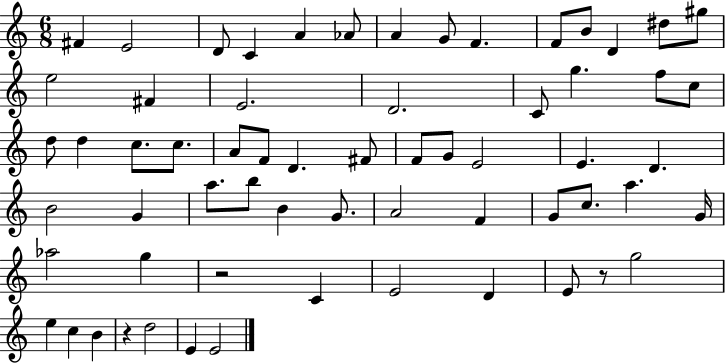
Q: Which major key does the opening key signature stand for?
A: C major